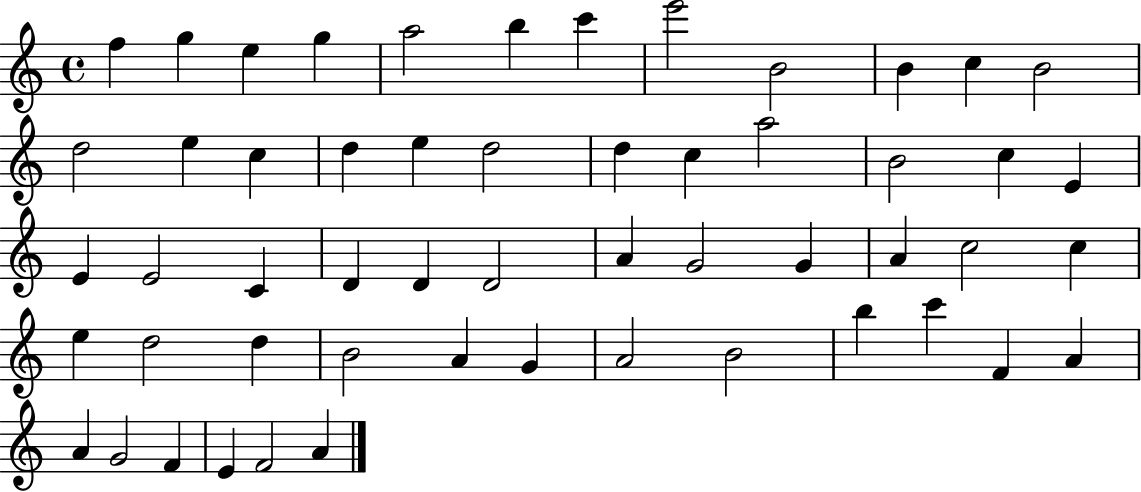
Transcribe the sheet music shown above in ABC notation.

X:1
T:
M:C
L:1/8
K:C
f2 g2 e2 g2 | a4 b2 c'2 | e'4 B4 | B2 c2 B4 |
d4 e2 c2 | d2 e2 d4 | d2 c2 a4 | B4 c2 E2 |
E2 E4 C2 | D2 D2 D4 | A2 G4 G2 | A2 c4 c2 |
e2 d4 d2 | B4 A2 G2 | A4 B4 | b2 c'2 F2 A2 |
A2 G4 F2 | E2 F4 A2 |]